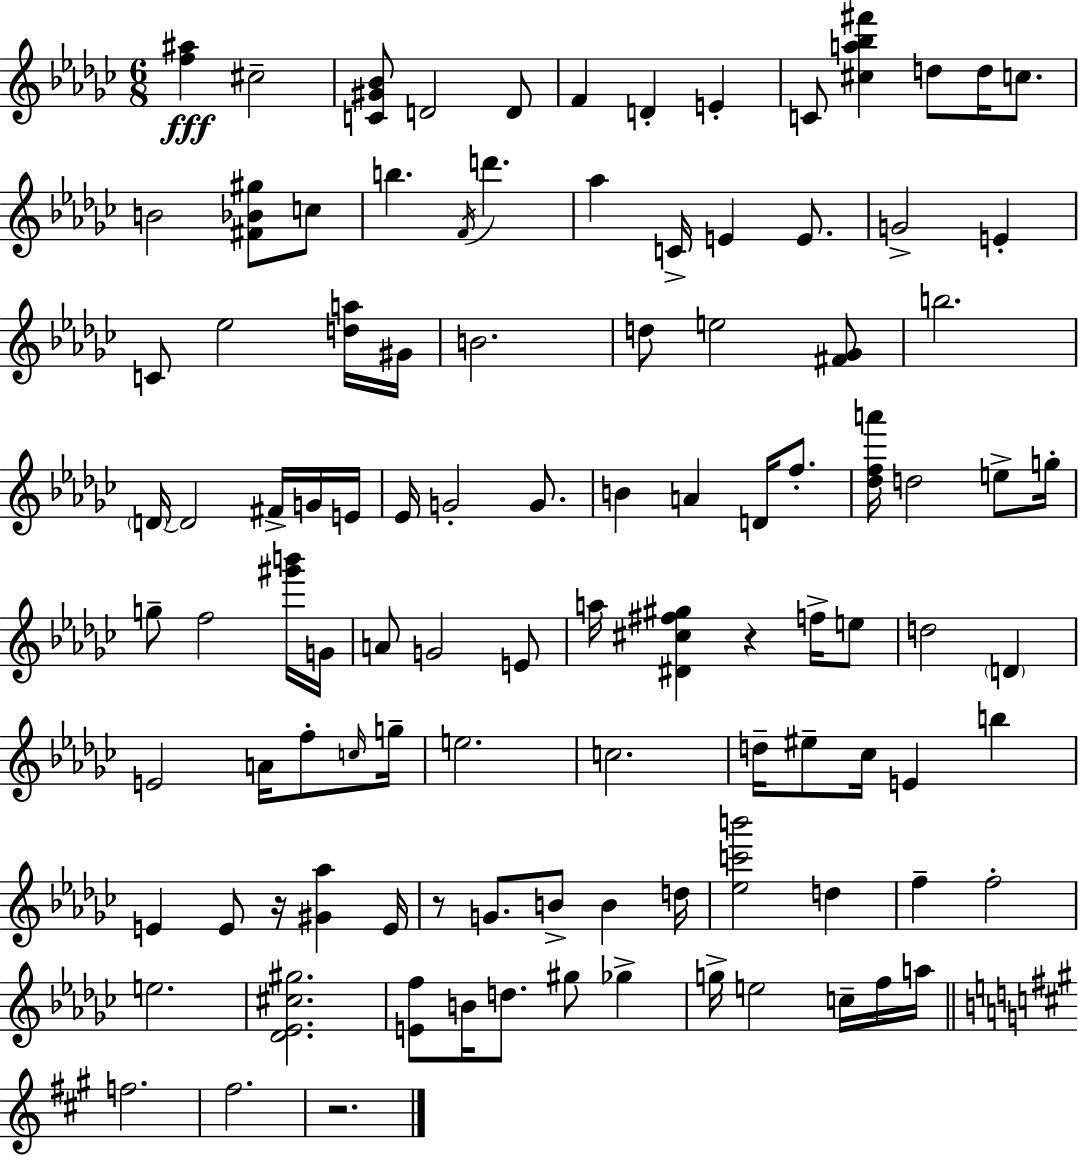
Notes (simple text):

[F5,A#5]/q C#5/h [C4,G#4,Bb4]/e D4/h D4/e F4/q D4/q E4/q C4/e [C#5,A5,Bb5,F#6]/q D5/e D5/s C5/e. B4/h [F#4,Bb4,G#5]/e C5/e B5/q. {F4/s} D6/q. Ab5/q C4/s E4/q E4/e. G4/h E4/q C4/e Eb5/h [D5,A5]/s G#4/s B4/h. D5/e E5/h [F#4,Gb4]/e B5/h. D4/s D4/h F#4/s G4/s E4/s Eb4/s G4/h G4/e. B4/q A4/q D4/s F5/e. [Db5,F5,A6]/s D5/h E5/e G5/s G5/e F5/h [G#6,B6]/s G4/s A4/e G4/h E4/e A5/s [D#4,C#5,F#5,G#5]/q R/q F5/s E5/e D5/h D4/q E4/h A4/s F5/e {C5/s} G5/s E5/h. C5/h. D5/s E#5/e Cb5/s E4/q B5/q E4/q E4/e R/s [G#4,Ab5]/q E4/s R/e G4/e. B4/e B4/q D5/s [Eb5,C6,B6]/h D5/q F5/q F5/h E5/h. [Db4,Eb4,C#5,G#5]/h. [E4,F5]/e B4/s D5/e. G#5/e Gb5/q G5/s E5/h C5/s F5/s A5/s F5/h. F#5/h. R/h.